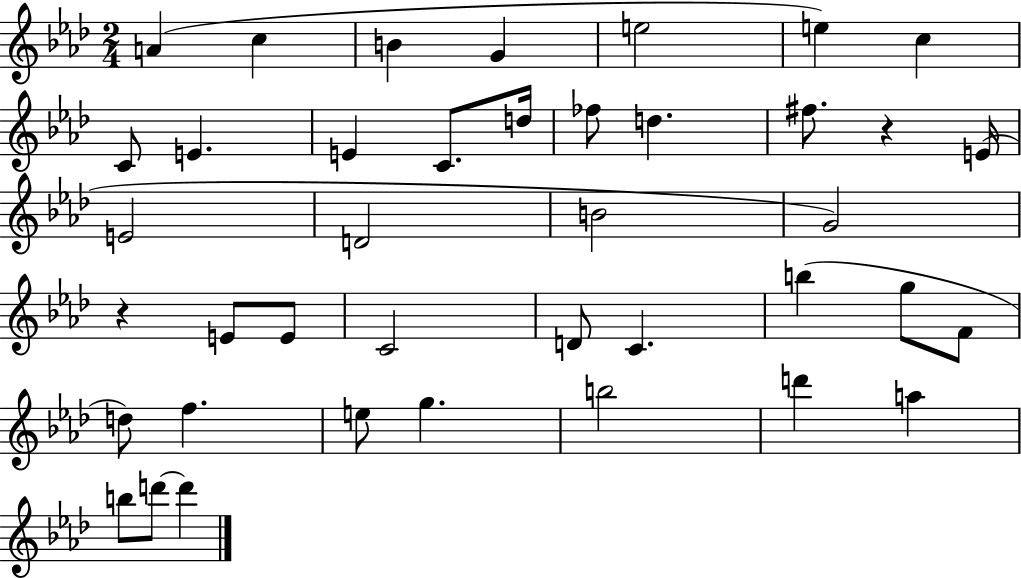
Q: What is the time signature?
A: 2/4